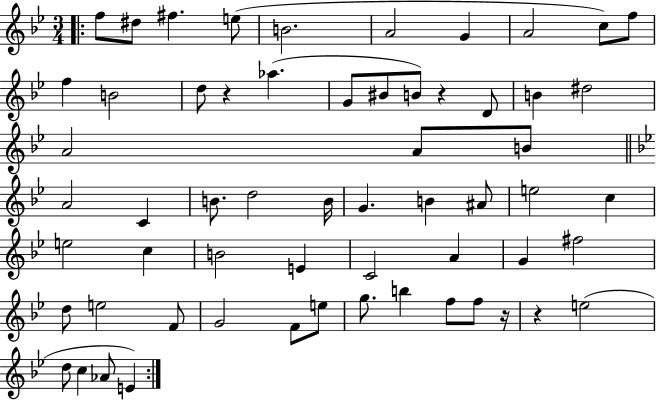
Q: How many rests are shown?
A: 4